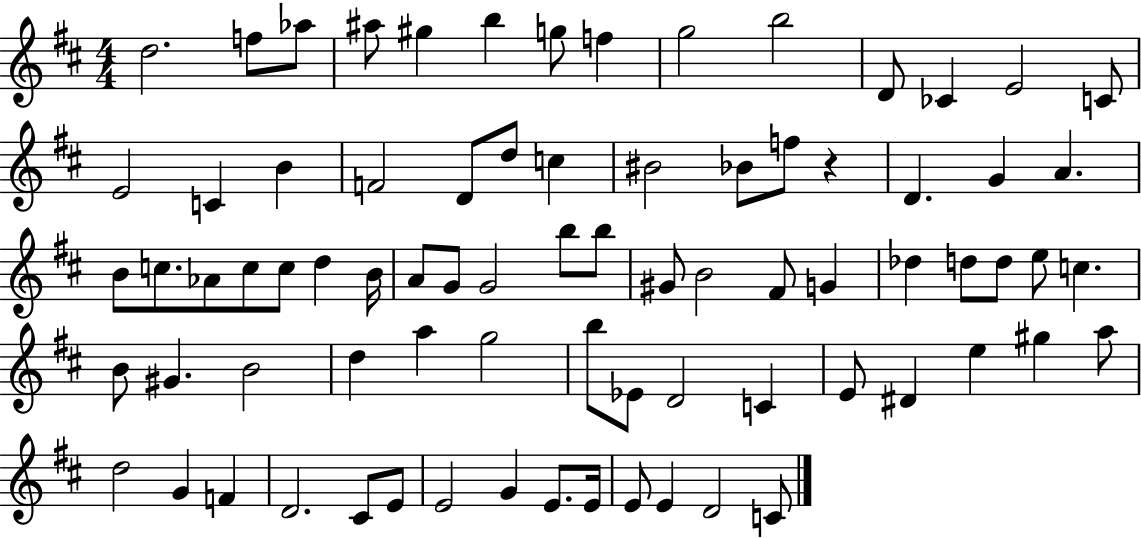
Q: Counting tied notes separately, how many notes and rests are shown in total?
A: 78